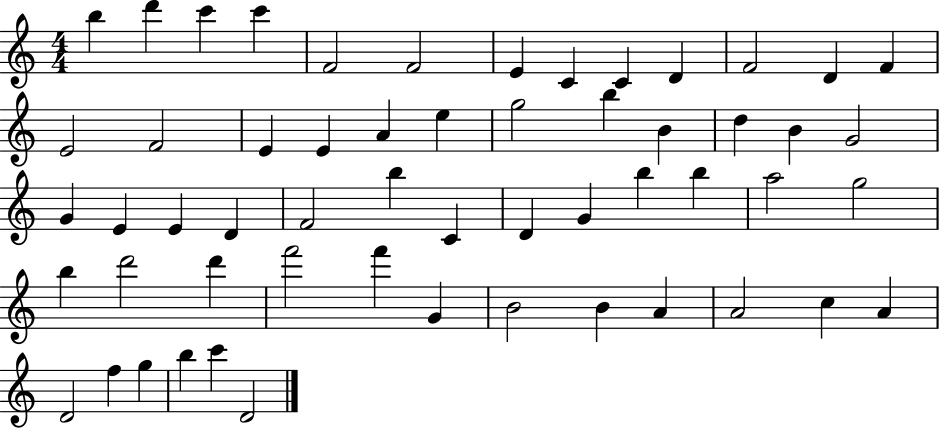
X:1
T:
M:4/4
L:1/8
K:C
b2 d'2 c'2 c'2 | F4 F4 | E2 C2 C2 D2 | F4 D2 F2 |
E4 F4 | E2 E2 A2 e2 | g4 b2 B2 | d2 B2 G4 |
G2 E2 E2 D2 | F4 b2 C2 | D2 G2 b2 b2 | a4 g4 |
b2 d'4 d'2 | f'4 f'2 G2 | B4 B2 A2 | A4 c2 A2 |
D4 f2 g2 | b2 c'2 D4 |]